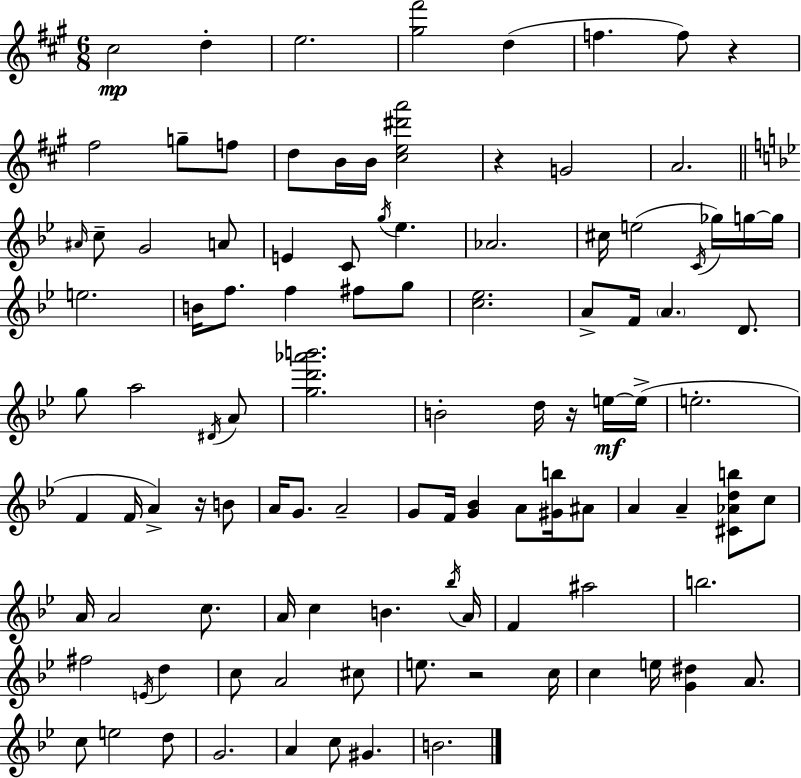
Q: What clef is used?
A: treble